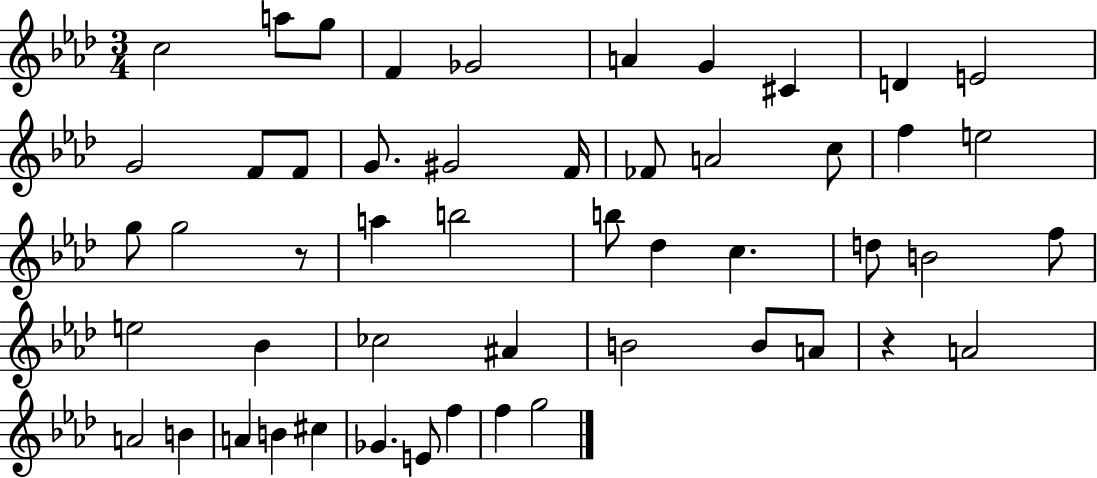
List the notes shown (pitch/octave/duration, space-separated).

C5/h A5/e G5/e F4/q Gb4/h A4/q G4/q C#4/q D4/q E4/h G4/h F4/e F4/e G4/e. G#4/h F4/s Fb4/e A4/h C5/e F5/q E5/h G5/e G5/h R/e A5/q B5/h B5/e Db5/q C5/q. D5/e B4/h F5/e E5/h Bb4/q Cb5/h A#4/q B4/h B4/e A4/e R/q A4/h A4/h B4/q A4/q B4/q C#5/q Gb4/q. E4/e F5/q F5/q G5/h